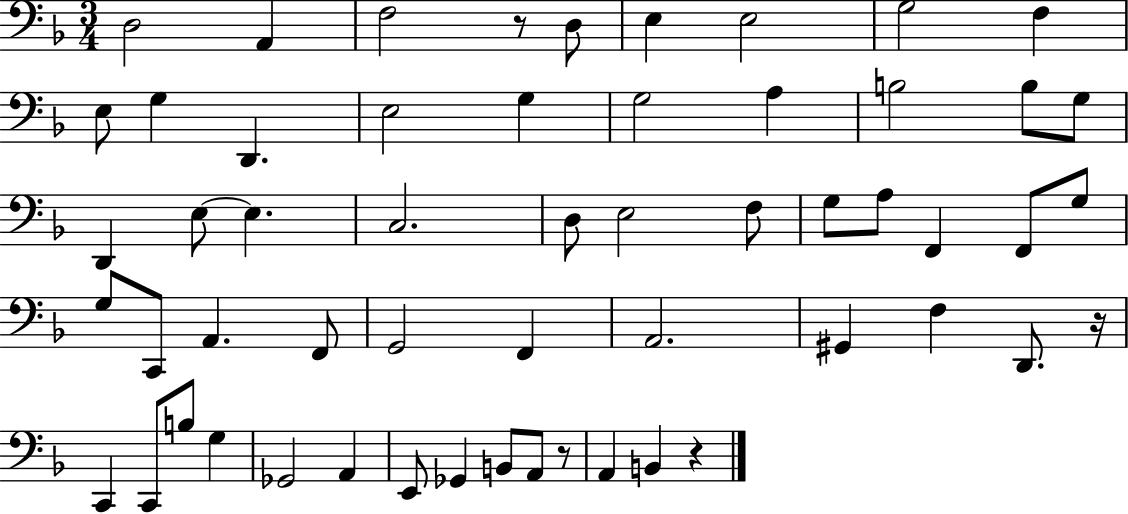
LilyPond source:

{
  \clef bass
  \numericTimeSignature
  \time 3/4
  \key f \major
  d2 a,4 | f2 r8 d8 | e4 e2 | g2 f4 | \break e8 g4 d,4. | e2 g4 | g2 a4 | b2 b8 g8 | \break d,4 e8~ e4. | c2. | d8 e2 f8 | g8 a8 f,4 f,8 g8 | \break g8 c,8 a,4. f,8 | g,2 f,4 | a,2. | gis,4 f4 d,8. r16 | \break c,4 c,8 b8 g4 | ges,2 a,4 | e,8 ges,4 b,8 a,8 r8 | a,4 b,4 r4 | \break \bar "|."
}